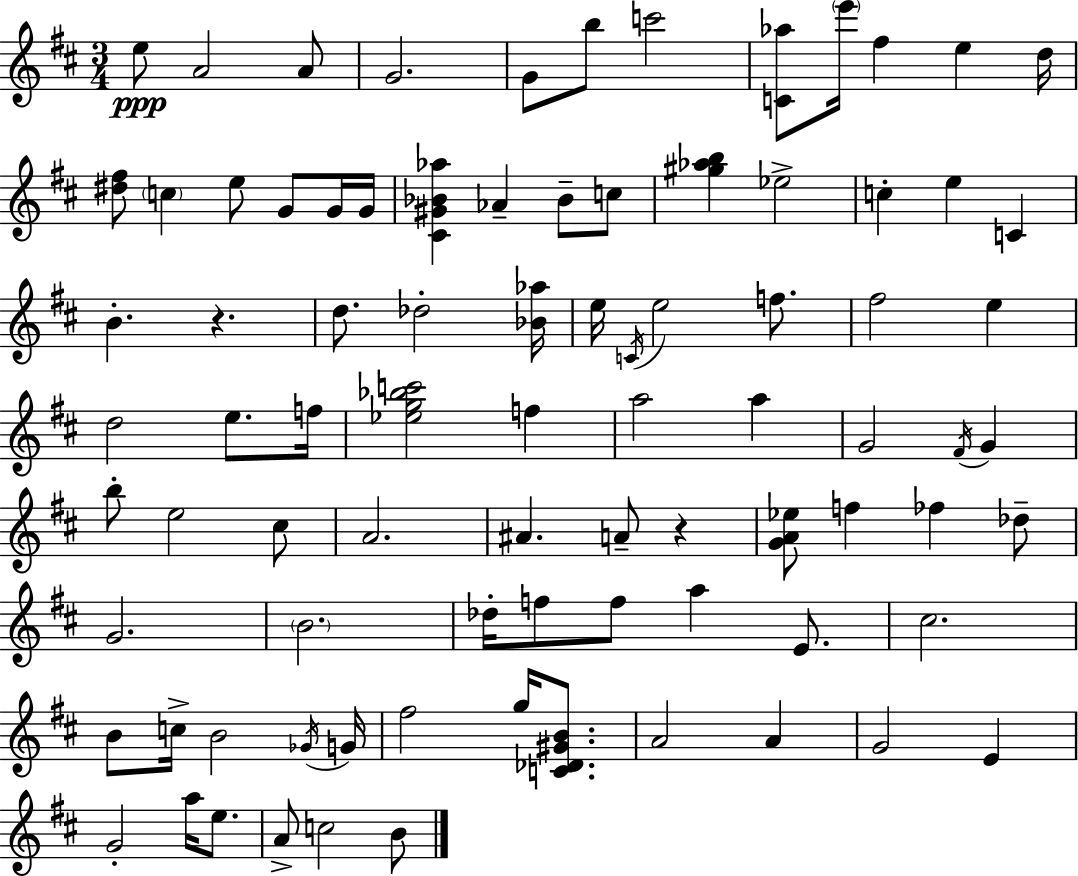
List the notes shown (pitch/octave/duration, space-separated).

E5/e A4/h A4/e G4/h. G4/e B5/e C6/h [C4,Ab5]/e E6/s F#5/q E5/q D5/s [D#5,F#5]/e C5/q E5/e G4/e G4/s G4/s [C#4,G#4,Bb4,Ab5]/q Ab4/q Bb4/e C5/e [G#5,Ab5,B5]/q Eb5/h C5/q E5/q C4/q B4/q. R/q. D5/e. Db5/h [Bb4,Ab5]/s E5/s {C4/s} E5/h F5/e. F#5/h E5/q D5/h E5/e. F5/s [Eb5,G5,Bb5,C6]/h F5/q A5/h A5/q G4/h {F#4/s} G4/q B5/e E5/h C#5/e A4/h. A#4/q. A4/e R/q [G4,A4,Eb5]/e F5/q Fb5/q Db5/e G4/h. B4/h. Db5/s F5/e F5/e A5/q E4/e. C#5/h. B4/e C5/s B4/h {Gb4/s} G4/s F#5/h G5/s [C4,Db4,G#4,B4]/e. A4/h A4/q G4/h E4/q G4/h A5/s E5/e. A4/e C5/h B4/e